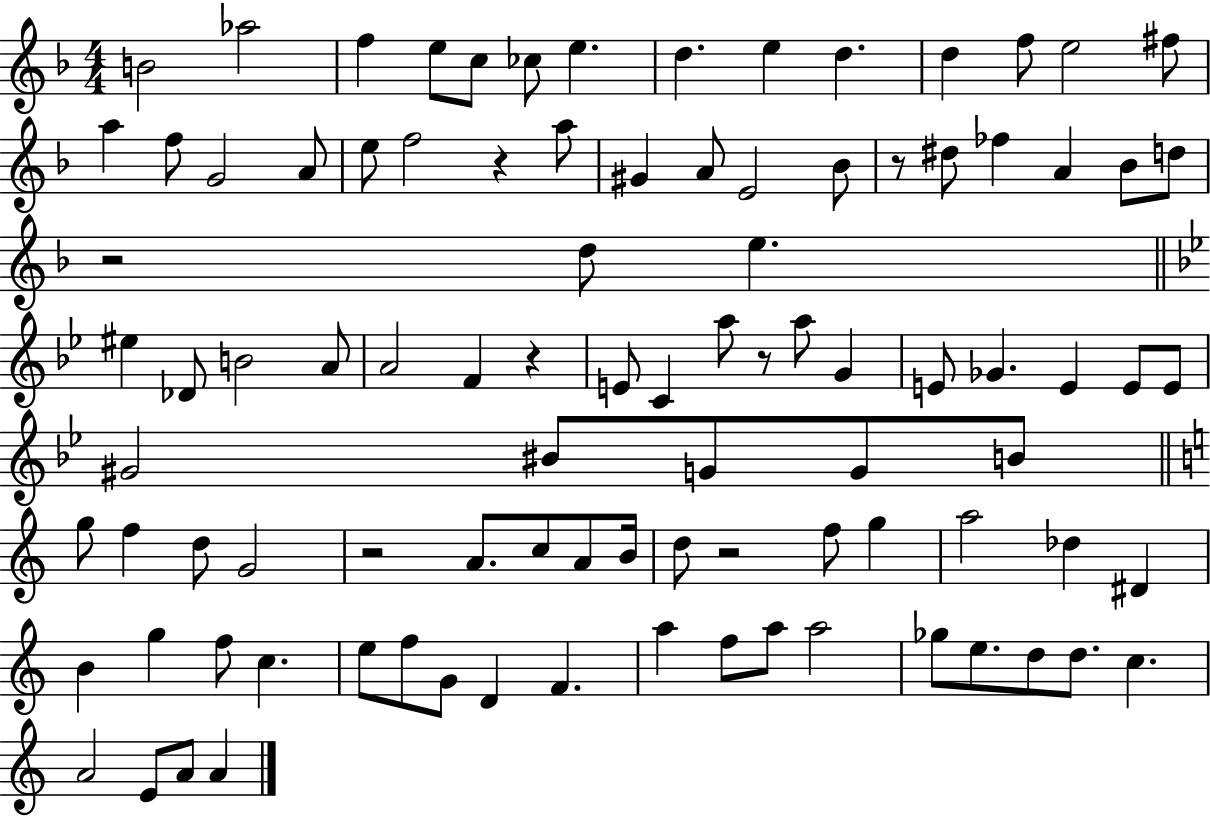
X:1
T:
M:4/4
L:1/8
K:F
=B4 _a4 | f2 e c _c e3 | d3 e2 d3 | d2 f e4 ^f |
a2 f G4 A | e f4 z2 a | ^G2 A E4 B | z ^d _f2 A2 B =d |
z4 d e3 ||
K:Gm
^e2 _D =B4 A | A4 F2 z2 | =E C2 a z a G2 | =E _G3 =E2 =E =E |
^G4 ^B =G =G =B ||
K:Am
g f2 d G4 | z4 A3/2 c A B/2 | d z4 f g2 | a4 _d2 ^D2 |
B2 g2 f c3 | e f G D2 F3 | a2 f a a4 | _g e3/2 d d3/2 c3 |
A4 E A A2 |]